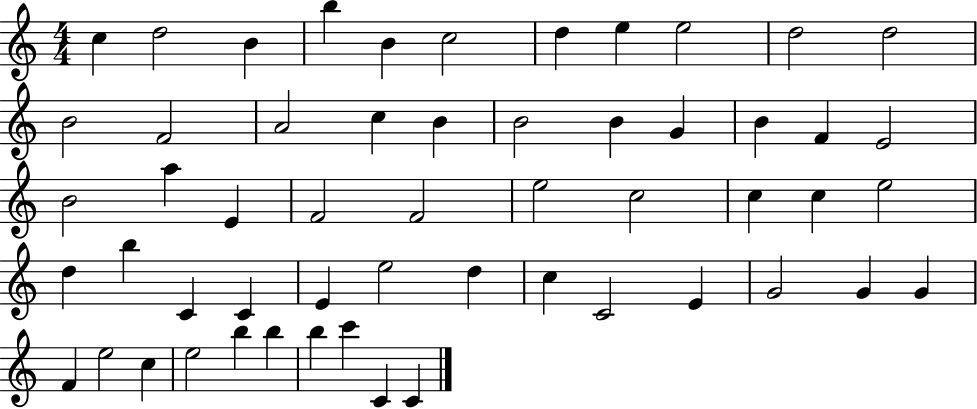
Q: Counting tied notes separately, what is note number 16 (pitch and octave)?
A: B4